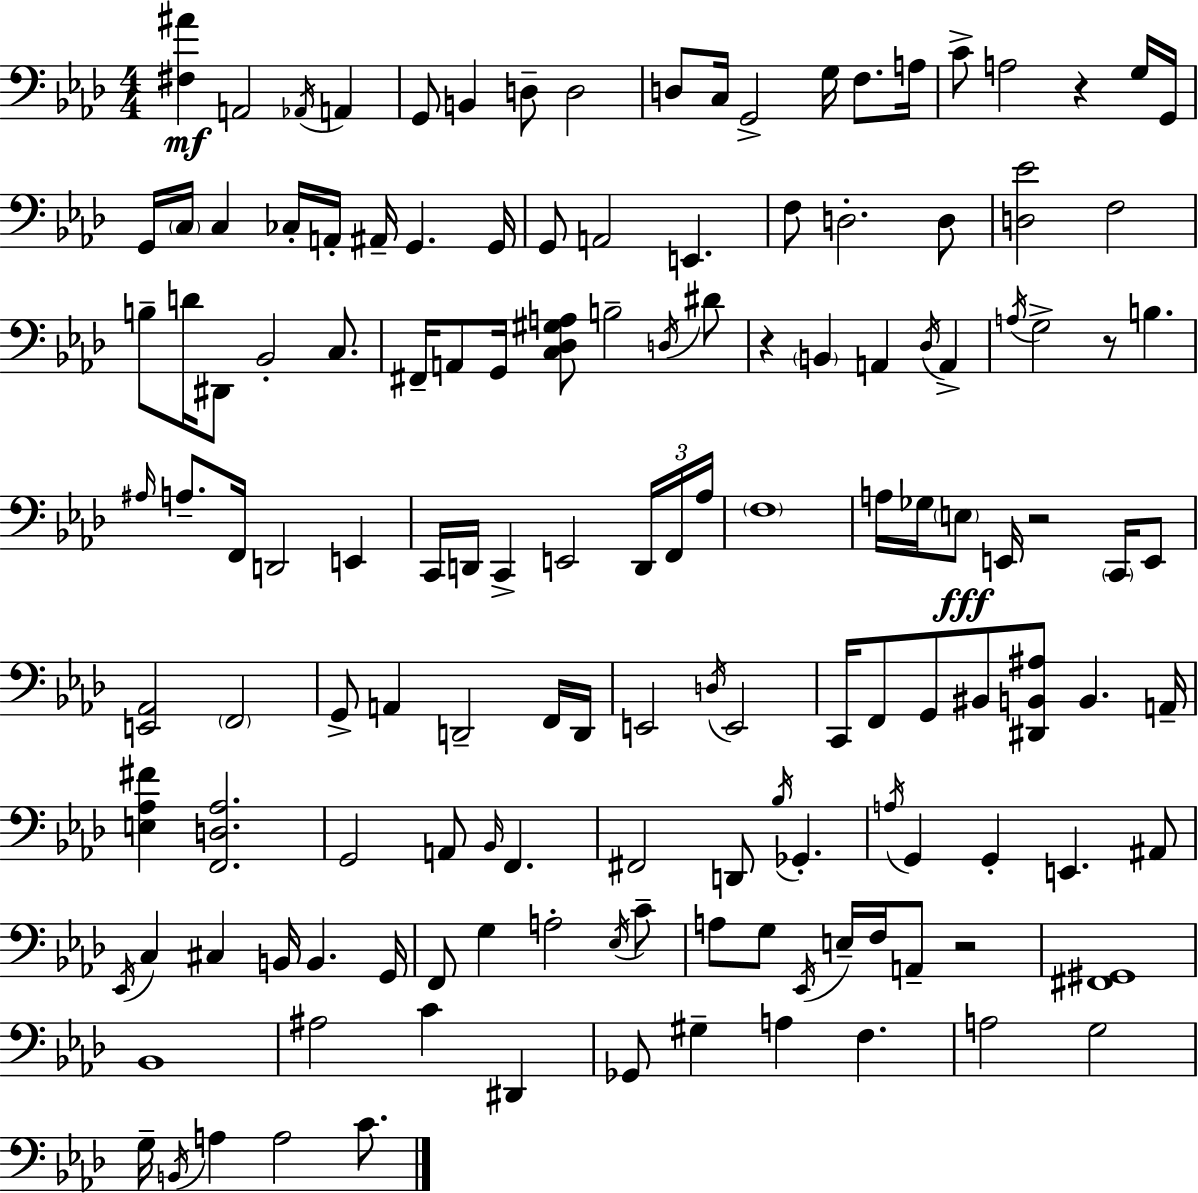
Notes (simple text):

[F#3,A#4]/q A2/h {Ab2/s} A2/q G2/e B2/q D3/e D3/h D3/e C3/s G2/h G3/s F3/e. A3/s C4/e A3/h R/q G3/s G2/s G2/s C3/s C3/q Cb3/s A2/s A#2/s G2/q. G2/s G2/e A2/h E2/q. F3/e D3/h. D3/e [D3,Eb4]/h F3/h B3/e D4/s D#2/e Bb2/h C3/e. F#2/s A2/e G2/s [C3,Db3,G#3,A3]/e B3/h {D3/s} D#4/e R/q B2/q A2/q {Db3/s} A2/q {A3/s} G3/h R/e B3/q. {A#3/s} A3/e. F2/s D2/h E2/q C2/s D2/s C2/q E2/h 3(D2/s F2/s Ab3/s) F3/w A3/s Gb3/s E3/e E2/s R/h C2/s E2/e [E2,Ab2]/h F2/h G2/e A2/q D2/h F2/s D2/s E2/h {D3/s} E2/h C2/s F2/e G2/e B#2/e [D#2,B2,A#3]/e B2/q. A2/s [E3,Ab3,F#4]/q [F2,D3,Ab3]/h. G2/h A2/e {Bb2/s} F2/q. F#2/h D2/e {Bb3/s} Gb2/q. {A3/s} G2/q G2/q E2/q. A#2/e {Eb2/s} C3/q C#3/q B2/s B2/q. G2/s F2/e G3/q A3/h {Eb3/s} C4/e A3/e G3/e {Eb2/s} E3/s F3/s A2/e R/h [F#2,G#2]/w Bb2/w A#3/h C4/q D#2/q Gb2/e G#3/q A3/q F3/q. A3/h G3/h G3/s {B2/s} A3/q A3/h C4/e.